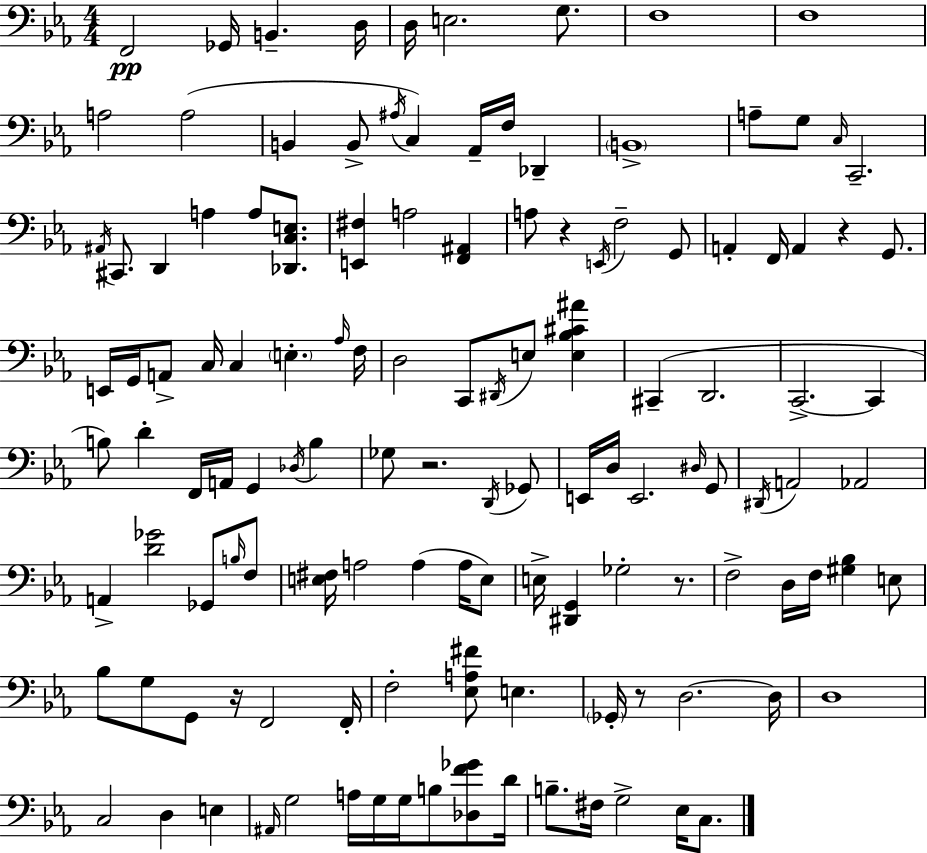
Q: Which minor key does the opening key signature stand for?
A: C minor